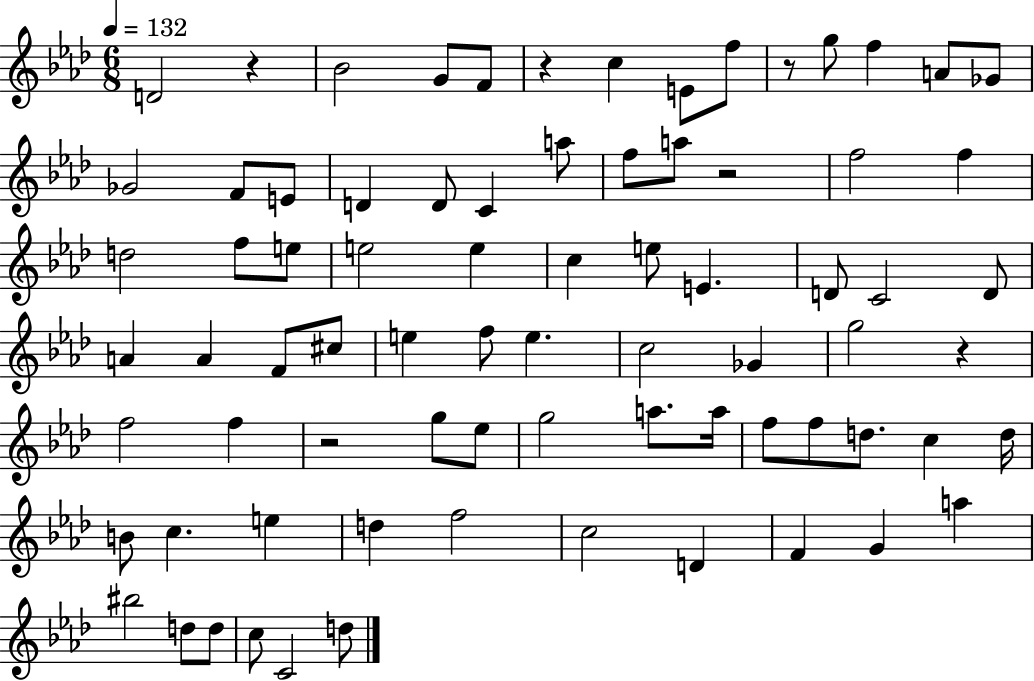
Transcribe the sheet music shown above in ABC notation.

X:1
T:
M:6/8
L:1/8
Q:1/4=132
K:Ab
=D4 z2 | B4 G F | z2 c2 =E f | z g f2 =A _G |
_G4 F =E | =D2 =D C2 =a | f =a z4 | f4 f2 |
=d4 f =e | =e4 =e2 | c2 =e =E3 | =D C4 =D |
=A2 =A2 F ^c | =e2 f =e3 | c4 _G2 | g4 z2 |
f4 f2 | z4 g e | g4 =a3/2 =a/2 | f f =d3/2 c2 =d/2 |
=B c3 =e2 | =d2 f4 | c4 =D2 | F2 G2 =a2 |
^b4 =d =d | c C4 =d |]